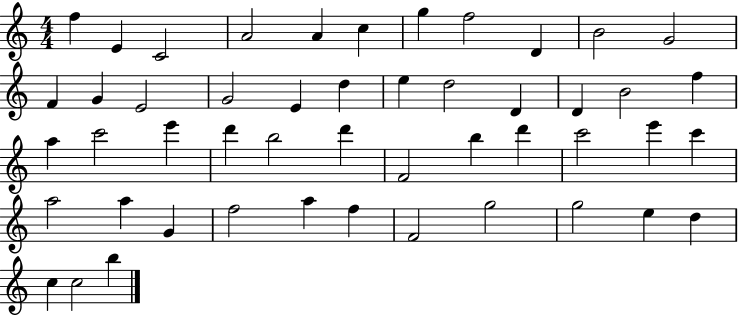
X:1
T:
M:4/4
L:1/8
K:C
f2 E2 C4 | A4 A2 c2 | g2 f4 D2 | B4 G4 |
F2 G2 E4 | G4 E2 d2 | e2 d4 D2 | D2 B4 f2 |
a2 c'4 e'2 | d'2 b4 d'2 | F4 b2 d'2 | c'4 e'2 c'2 |
a4 a2 G2 | f4 a2 f2 | F4 g4 | g4 e2 d2 |
c2 c4 b2 |]